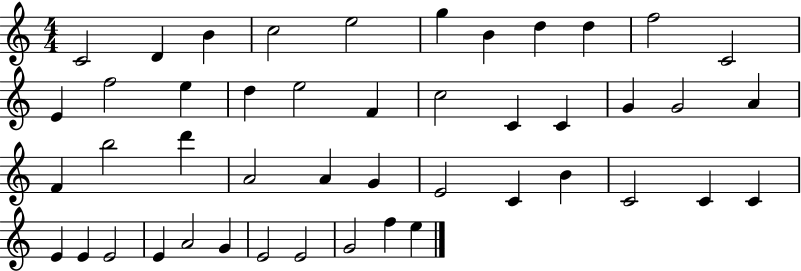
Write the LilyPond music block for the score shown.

{
  \clef treble
  \numericTimeSignature
  \time 4/4
  \key c \major
  c'2 d'4 b'4 | c''2 e''2 | g''4 b'4 d''4 d''4 | f''2 c'2 | \break e'4 f''2 e''4 | d''4 e''2 f'4 | c''2 c'4 c'4 | g'4 g'2 a'4 | \break f'4 b''2 d'''4 | a'2 a'4 g'4 | e'2 c'4 b'4 | c'2 c'4 c'4 | \break e'4 e'4 e'2 | e'4 a'2 g'4 | e'2 e'2 | g'2 f''4 e''4 | \break \bar "|."
}